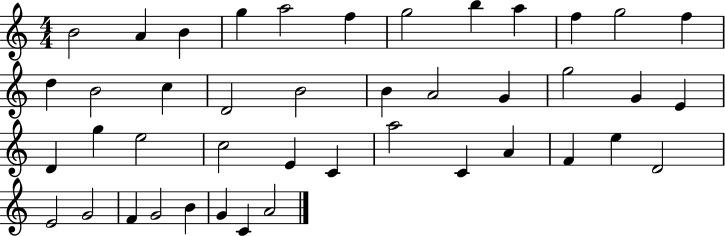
{
  \clef treble
  \numericTimeSignature
  \time 4/4
  \key c \major
  b'2 a'4 b'4 | g''4 a''2 f''4 | g''2 b''4 a''4 | f''4 g''2 f''4 | \break d''4 b'2 c''4 | d'2 b'2 | b'4 a'2 g'4 | g''2 g'4 e'4 | \break d'4 g''4 e''2 | c''2 e'4 c'4 | a''2 c'4 a'4 | f'4 e''4 d'2 | \break e'2 g'2 | f'4 g'2 b'4 | g'4 c'4 a'2 | \bar "|."
}